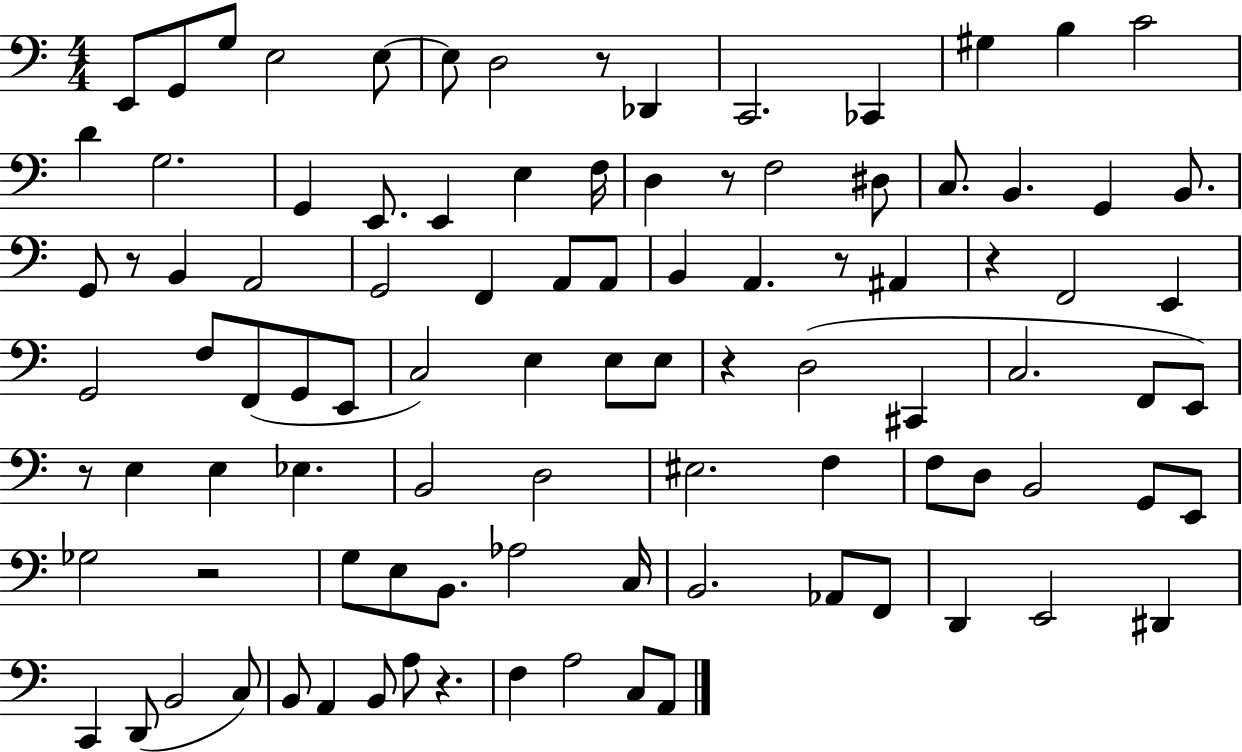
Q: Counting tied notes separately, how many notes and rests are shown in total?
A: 98